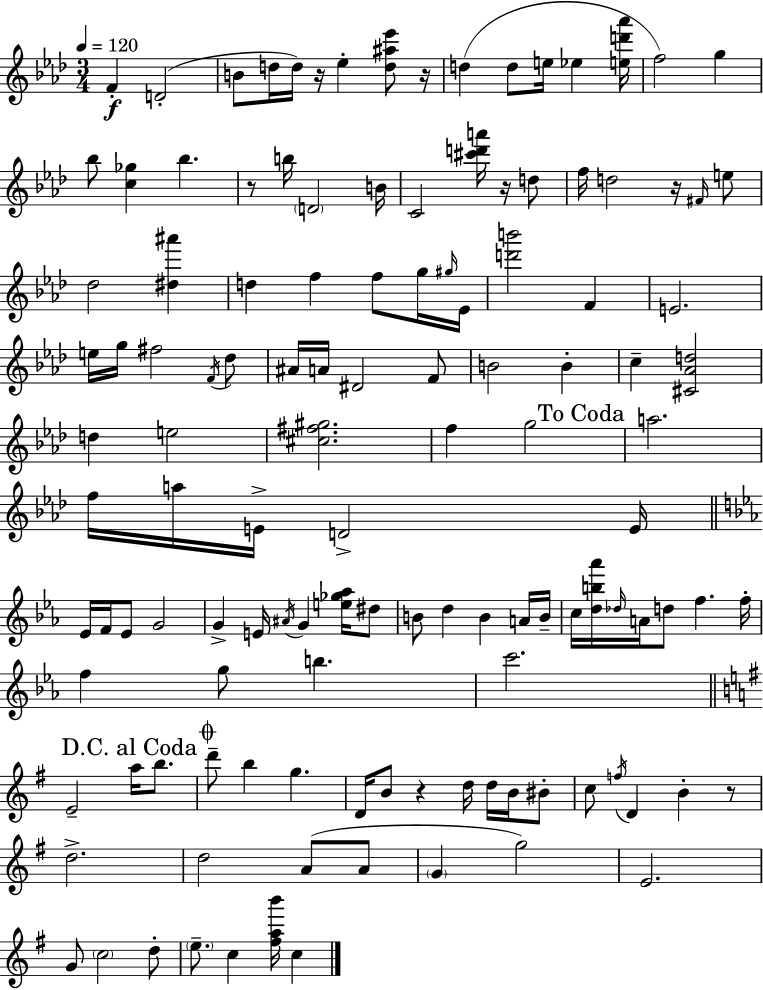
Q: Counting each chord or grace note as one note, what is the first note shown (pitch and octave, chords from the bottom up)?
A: F4